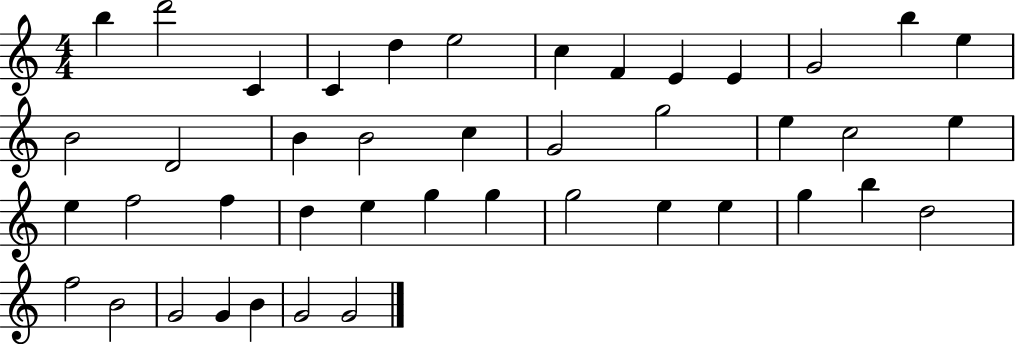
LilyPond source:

{
  \clef treble
  \numericTimeSignature
  \time 4/4
  \key c \major
  b''4 d'''2 c'4 | c'4 d''4 e''2 | c''4 f'4 e'4 e'4 | g'2 b''4 e''4 | \break b'2 d'2 | b'4 b'2 c''4 | g'2 g''2 | e''4 c''2 e''4 | \break e''4 f''2 f''4 | d''4 e''4 g''4 g''4 | g''2 e''4 e''4 | g''4 b''4 d''2 | \break f''2 b'2 | g'2 g'4 b'4 | g'2 g'2 | \bar "|."
}